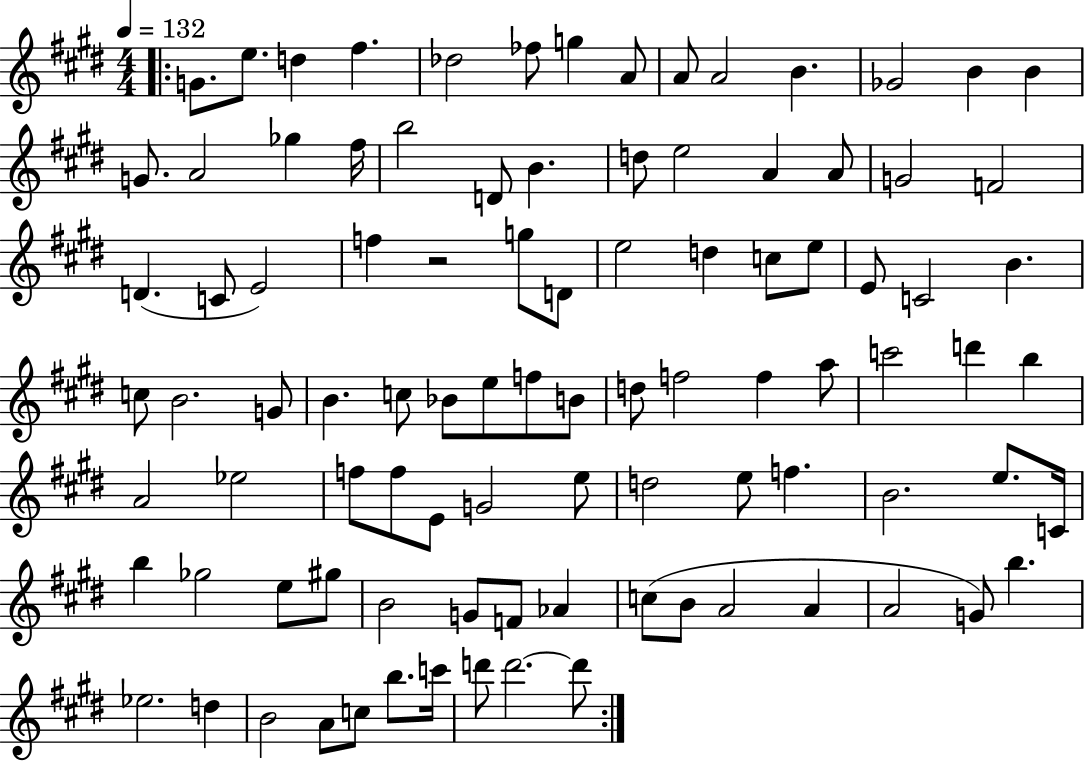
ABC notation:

X:1
T:
M:4/4
L:1/8
Q:1/4=132
K:E
|: =G3/2 e3/2 =d2 f3 | _d4 _f =g2 A | A A4 B3 | _G4 B2 B2 |
=G3/2 A4 _g2 f/2 | b4 =D B3 | =d e4 A2 A | =G4 =F4 |
(=D3 =C E4) | =f2 z4 =g =D | e4 =d2 =c e | E =C4 B3 |
=c B6 =G | B3 =c _B e =f =B | =d =f4 =f2 a | =c'4 =d'2 b2 |
A4 _e4 | =f =f E =G4 e | =d4 e =f3 | B6 e3/2 =C/2 |
b2 _g4 e ^g | B4 =G =F _A2 | (=c B A4 A2 | A4 =G) b3 |
_e6 =d2 | B4 A =c b3/2 =c'/2 | =d' =d'6- =d' :|